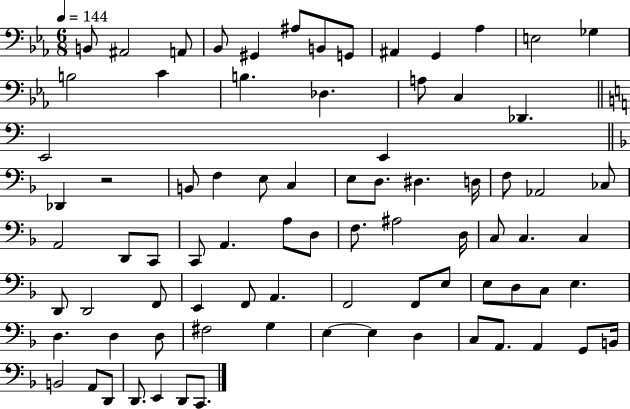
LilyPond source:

{
  \clef bass
  \numericTimeSignature
  \time 6/8
  \key ees \major
  \tempo 4 = 144
  b,8 ais,2 a,8 | bes,8 gis,4 ais8 b,8 g,8 | ais,4 g,4 aes4 | e2 ges4 | \break b2 c'4 | b4. des4. | a8 c4 des,4. | \bar "||" \break \key a \minor e,2 e,4 | \bar "||" \break \key f \major des,4 r2 | b,8 f4 e8 c4 | e8 d8. dis4. d16 | f8 aes,2 ces8 | \break a,2 d,8 c,8 | c,8 a,4. a8 d8 | f8. ais2 d16 | c8 c4. c4 | \break d,8 d,2 f,8 | e,4 f,8 a,4. | f,2 f,8 e8 | e8 d8 c8 e4. | \break d4. d4 d8 | fis2 g4 | e4~ e4 d4 | c8 a,8. a,4 g,8 b,16 | \break b,2 a,8 d,8 | d,8. e,4 d,8 c,8. | \bar "|."
}